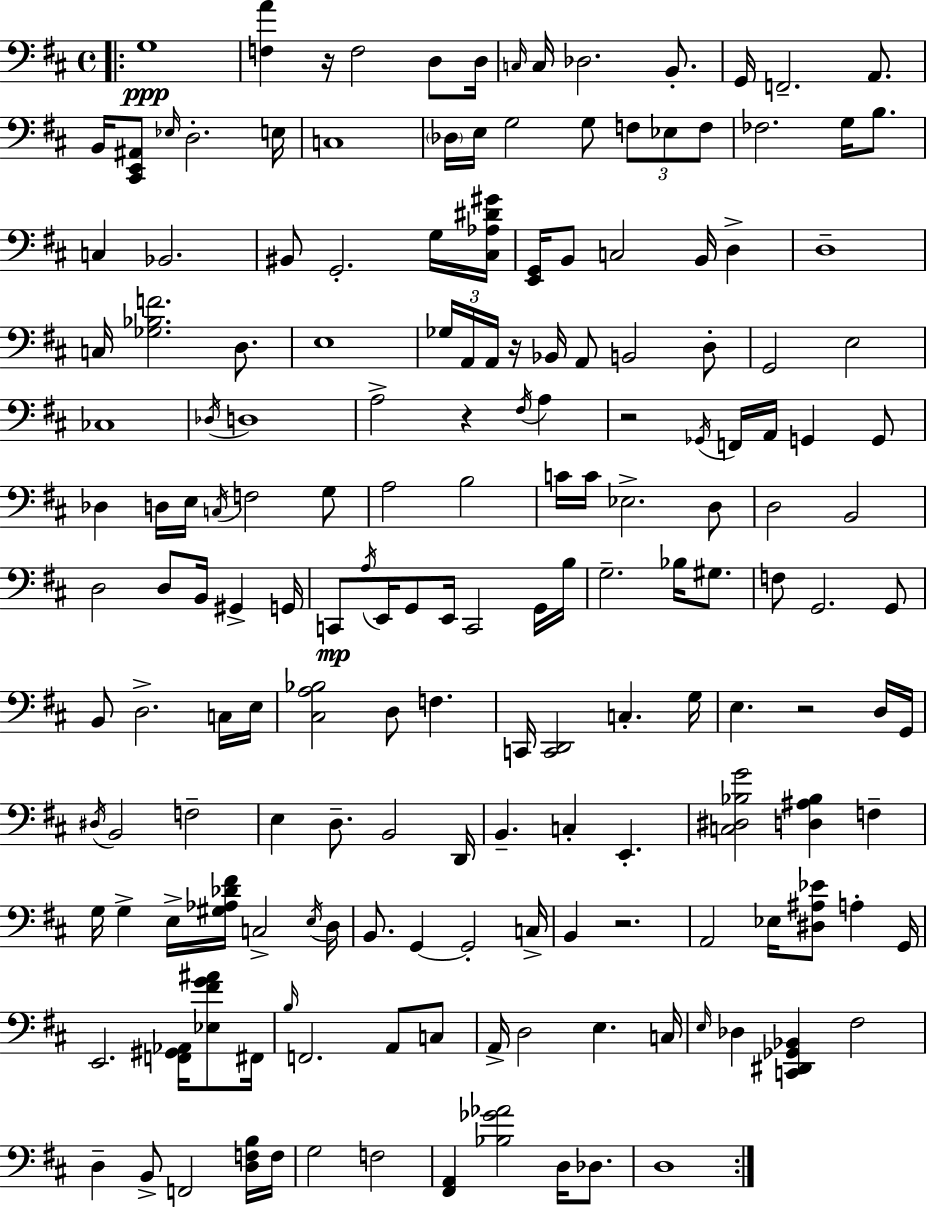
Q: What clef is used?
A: bass